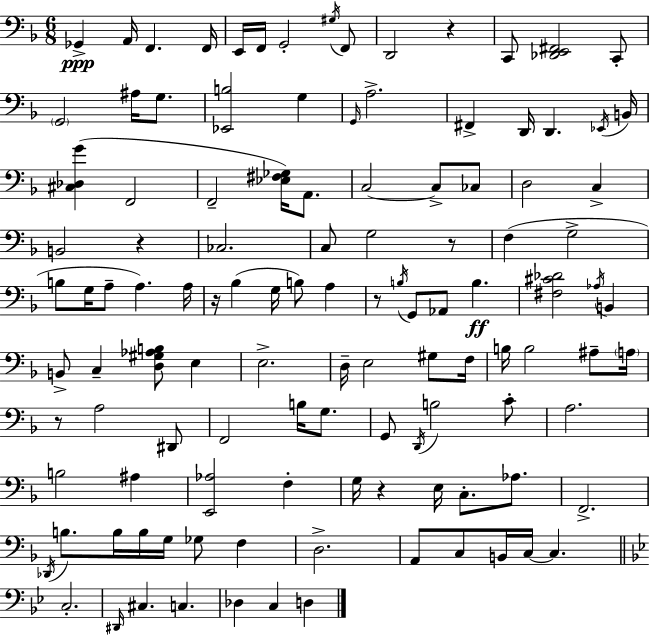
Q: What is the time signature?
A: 6/8